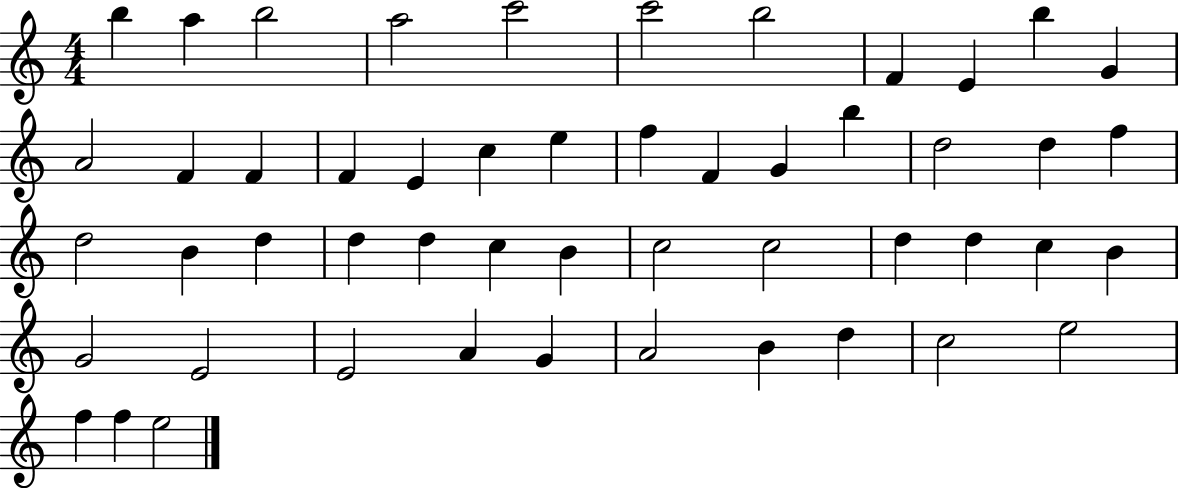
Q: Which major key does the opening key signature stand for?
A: C major